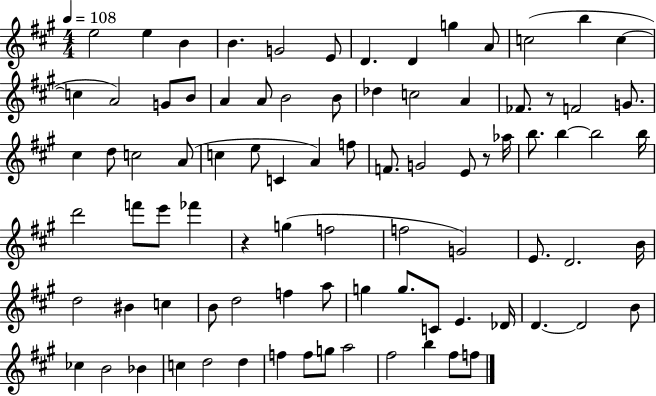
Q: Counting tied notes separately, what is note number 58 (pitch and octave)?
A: C5